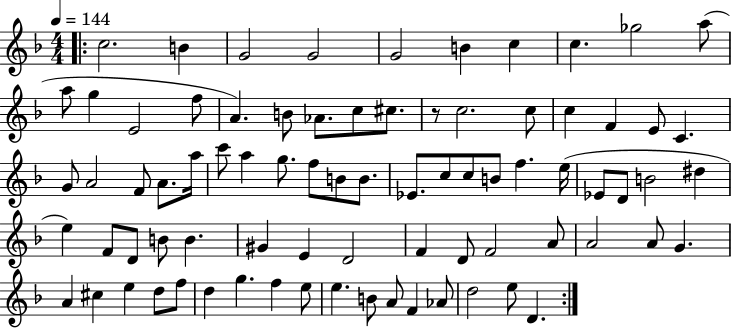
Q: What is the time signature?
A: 4/4